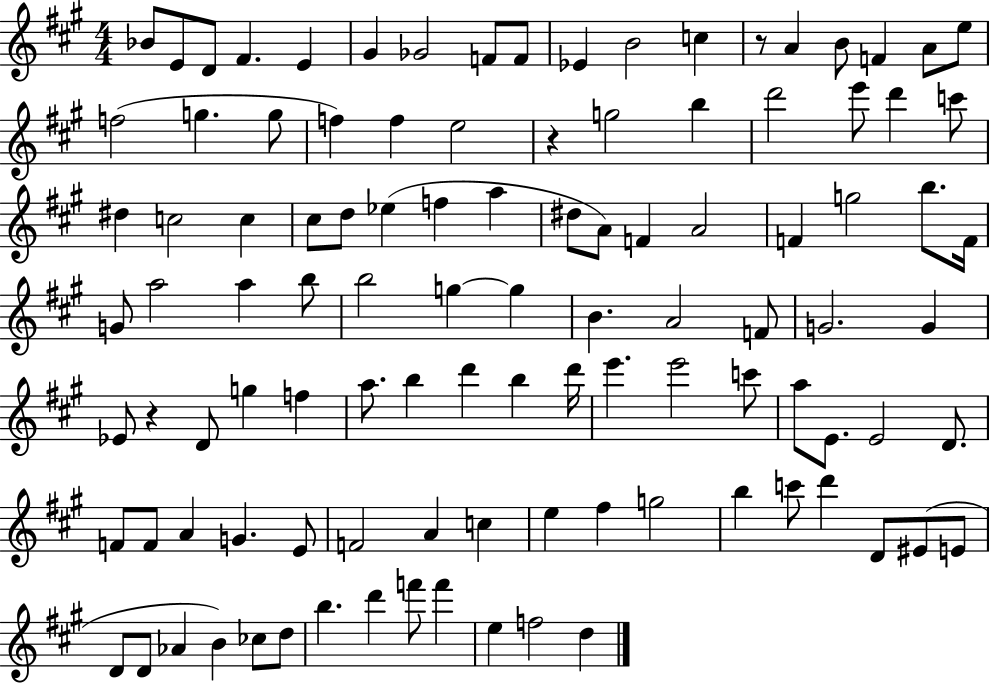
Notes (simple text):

Bb4/e E4/e D4/e F#4/q. E4/q G#4/q Gb4/h F4/e F4/e Eb4/q B4/h C5/q R/e A4/q B4/e F4/q A4/e E5/e F5/h G5/q. G5/e F5/q F5/q E5/h R/q G5/h B5/q D6/h E6/e D6/q C6/e D#5/q C5/h C5/q C#5/e D5/e Eb5/q F5/q A5/q D#5/e A4/e F4/q A4/h F4/q G5/h B5/e. F4/s G4/e A5/h A5/q B5/e B5/h G5/q G5/q B4/q. A4/h F4/e G4/h. G4/q Eb4/e R/q D4/e G5/q F5/q A5/e. B5/q D6/q B5/q D6/s E6/q. E6/h C6/e A5/e E4/e. E4/h D4/e. F4/e F4/e A4/q G4/q. E4/e F4/h A4/q C5/q E5/q F#5/q G5/h B5/q C6/e D6/q D4/e E#4/e E4/e D4/e D4/e Ab4/q B4/q Cb5/e D5/e B5/q. D6/q F6/e F6/q E5/q F5/h D5/q